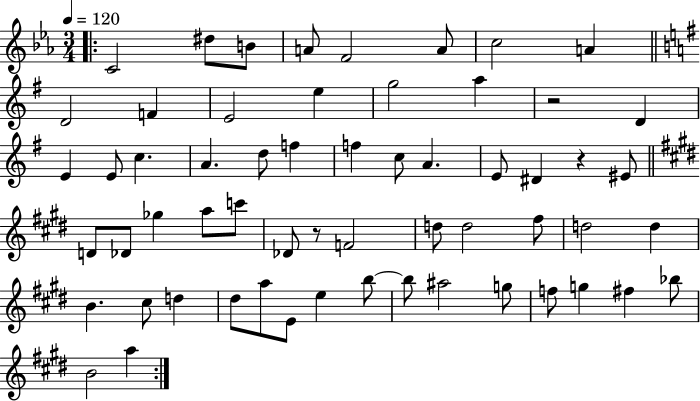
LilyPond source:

{
  \clef treble
  \numericTimeSignature
  \time 3/4
  \key ees \major
  \tempo 4 = 120
  \repeat volta 2 { \bar ".|:" c'2 dis''8 b'8 | a'8 f'2 a'8 | c''2 a'4 | \bar "||" \break \key g \major d'2 f'4 | e'2 e''4 | g''2 a''4 | r2 d'4 | \break e'4 e'8 c''4. | a'4. d''8 f''4 | f''4 c''8 a'4. | e'8 dis'4 r4 eis'8 | \break \bar "||" \break \key e \major d'8 des'8 ges''4 a''8 c'''8 | des'8 r8 f'2 | d''8 d''2 fis''8 | d''2 d''4 | \break b'4. cis''8 d''4 | dis''8 a''8 e'8 e''4 b''8~ | b''8 ais''2 g''8 | f''8 g''4 fis''4 bes''8 | \break b'2 a''4 | }
}